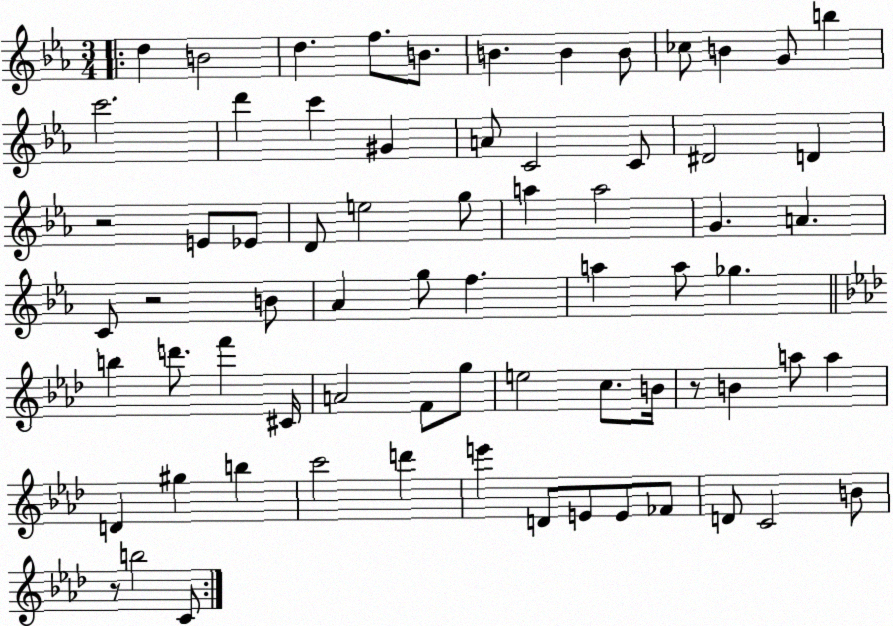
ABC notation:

X:1
T:
M:3/4
L:1/8
K:Eb
|: d2 =B4 | d3 f3/2 =B3/2 | =B3 =B2 =B | _c =B2 G =b2 |
c'6 | d'2 c'2 ^G2 | =A C4 C | ^D4 =D2 |
z4 =E _E | D =e4 g | =a2 =a4 | G3 =A3 |
C z4 =B | A2 g f3 | =a2 =a _g3 ||
K:Fm
=b2 =d'3/2 f'2 ^C/2 | =A4 F g | =e4 c3/2 =B/2 | z =B2 =a =a2 |
=D2 ^g2 =b2 | c'4 =d'2 | =e'2 =D =E =E _F | =D C4 =B |
z =b4 C :|